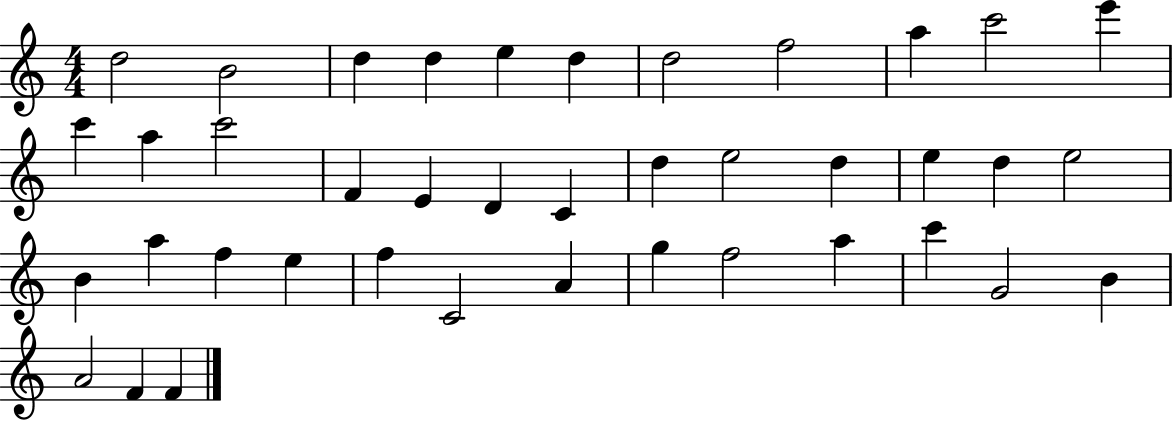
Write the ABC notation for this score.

X:1
T:
M:4/4
L:1/8
K:C
d4 B4 | d2 d2 e2 d2 | d4 f4 | a2 c'4 e'2 |
c'2 a2 c'4 | F2 E2 D2 C2 | d2 e4 d2 | e2 d2 e4 |
B2 a2 f2 e2 | f2 C4 A2 | g2 f4 a2 | c'2 G4 B2 |
A4 F2 F2 |]